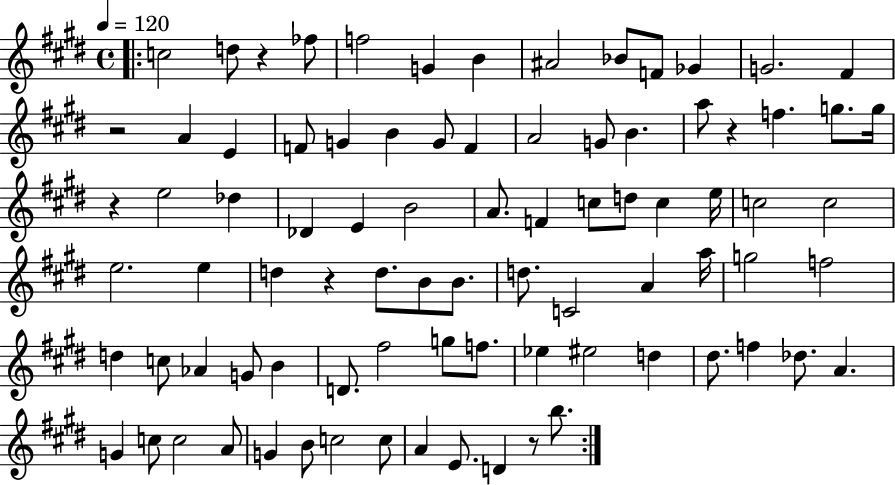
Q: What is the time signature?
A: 4/4